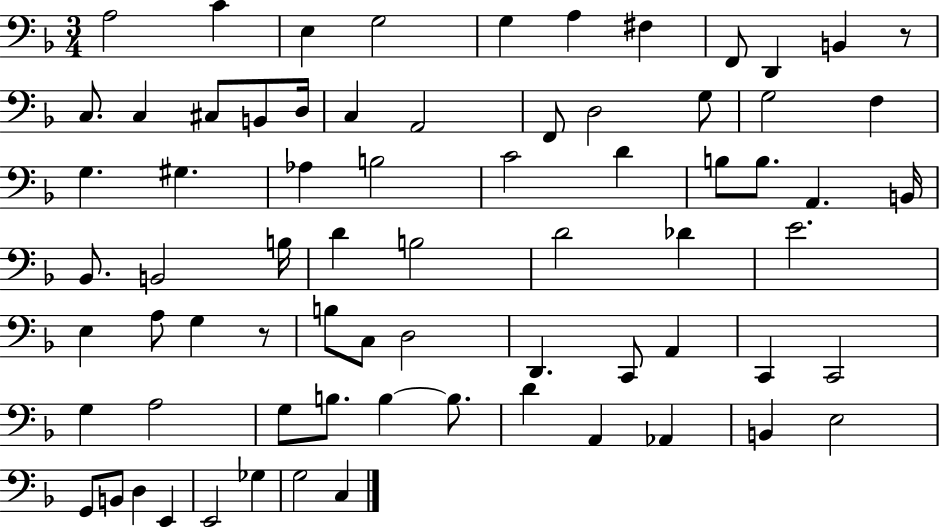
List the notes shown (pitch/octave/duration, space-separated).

A3/h C4/q E3/q G3/h G3/q A3/q F#3/q F2/e D2/q B2/q R/e C3/e. C3/q C#3/e B2/e D3/s C3/q A2/h F2/e D3/h G3/e G3/h F3/q G3/q. G#3/q. Ab3/q B3/h C4/h D4/q B3/e B3/e. A2/q. B2/s Bb2/e. B2/h B3/s D4/q B3/h D4/h Db4/q E4/h. E3/q A3/e G3/q R/e B3/e C3/e D3/h D2/q. C2/e A2/q C2/q C2/h G3/q A3/h G3/e B3/e. B3/q B3/e. D4/q A2/q Ab2/q B2/q E3/h G2/e B2/e D3/q E2/q E2/h Gb3/q G3/h C3/q